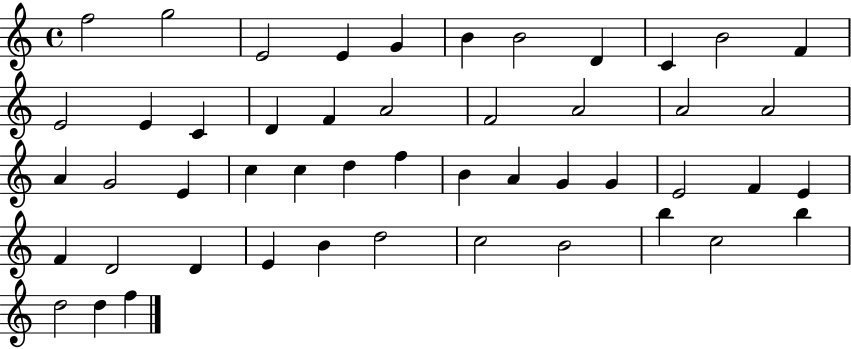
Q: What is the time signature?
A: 4/4